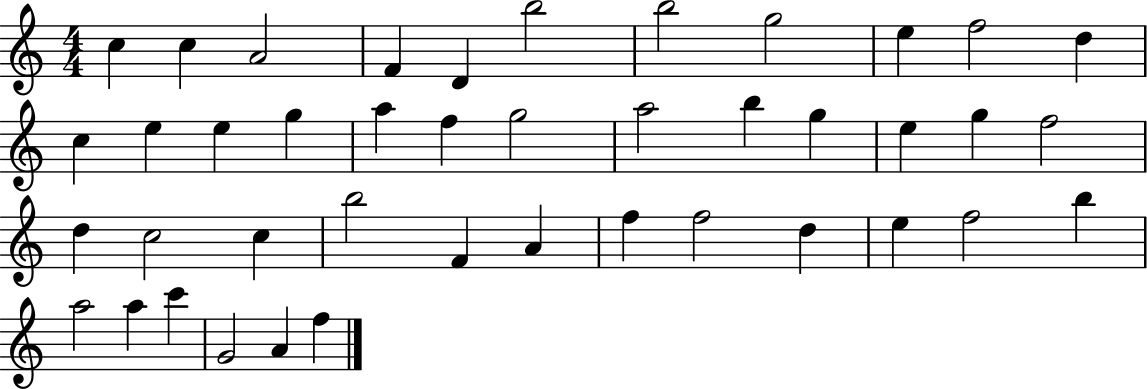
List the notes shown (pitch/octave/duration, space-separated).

C5/q C5/q A4/h F4/q D4/q B5/h B5/h G5/h E5/q F5/h D5/q C5/q E5/q E5/q G5/q A5/q F5/q G5/h A5/h B5/q G5/q E5/q G5/q F5/h D5/q C5/h C5/q B5/h F4/q A4/q F5/q F5/h D5/q E5/q F5/h B5/q A5/h A5/q C6/q G4/h A4/q F5/q